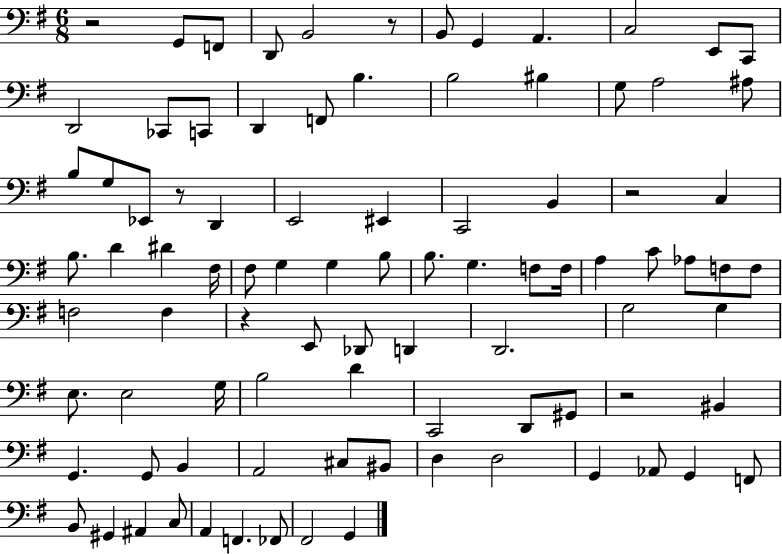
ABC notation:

X:1
T:
M:6/8
L:1/8
K:G clef=bass
z4 G,, =F,, | D,, B,,4 z | B,, G,,2 A,,3 | C,4 E,, C,, |
D,,4 _C,, =C,, | D,,2 =F,, B,3 | B,4 ^B,2 | G, A,4 ^A, |
B, G, _E,, z D,,2 | E,,4 ^E,,2 | C,,4 B,,2 | z4 C,2 |
B,3/2 D2 ^D2 F,/2 | F, G,2 G,2 B, | B,3/2 G,3 =F, =F,/2 | A,2 C _A, =F, =F, |
=F,4 =F,2 | z2 E,, _D,, =D,,2 | D,,6 | G,4 G,2 |
E,3/2 E,4 G,/2 | B,4 D2 | C,,4 D,, ^G,, | z4 ^B,,2 |
G,,3 G,, B,,2 | A,,4 ^C, ^B,, | D,2 D,4 | G,,2 _A,, G,,2 =F,, |
B,, ^G,,2 ^A,,2 C, | A,,2 =F,,3 _F,, | F,,4 G,,2 |]